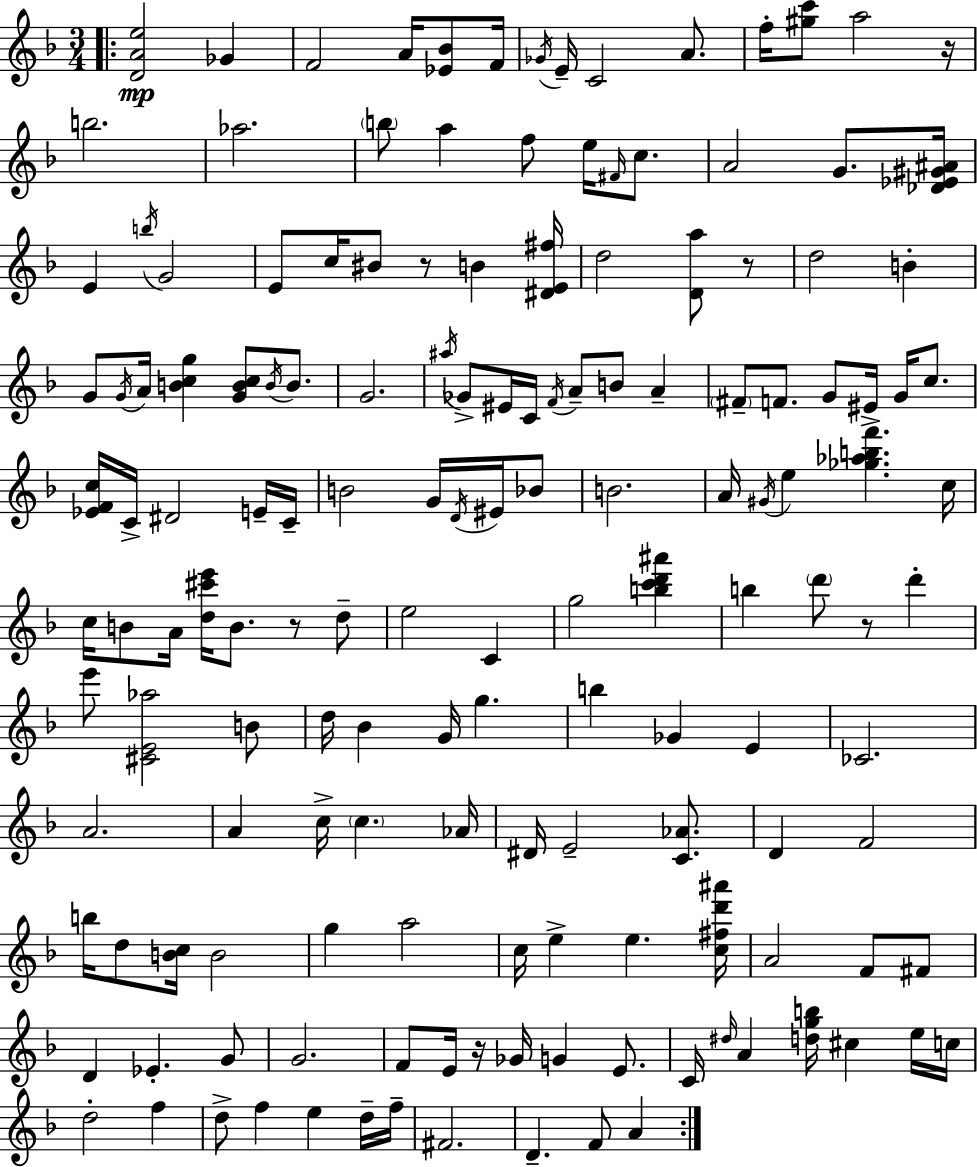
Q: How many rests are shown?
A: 6